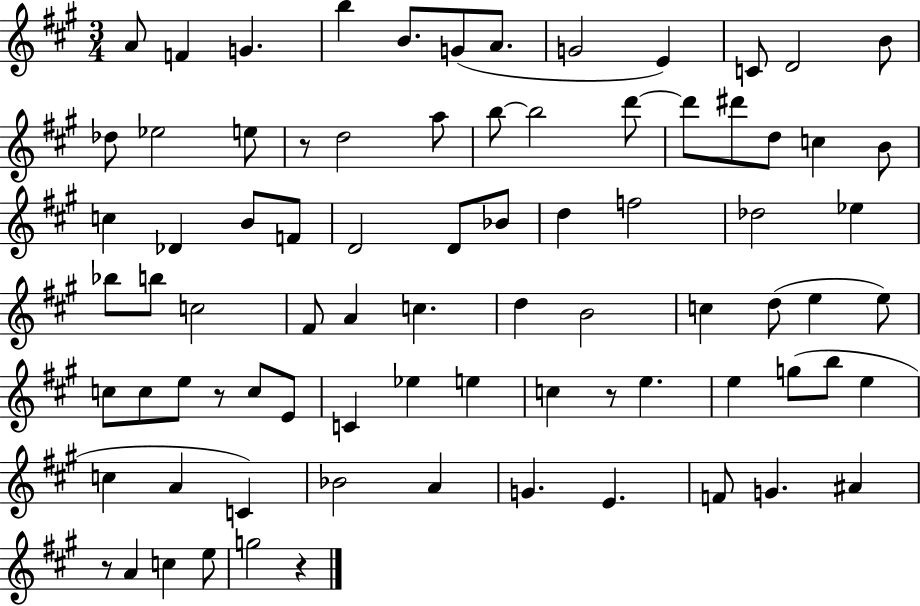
A4/e F4/q G4/q. B5/q B4/e. G4/e A4/e. G4/h E4/q C4/e D4/h B4/e Db5/e Eb5/h E5/e R/e D5/h A5/e B5/e B5/h D6/e D6/e D#6/e D5/e C5/q B4/e C5/q Db4/q B4/e F4/e D4/h D4/e Bb4/e D5/q F5/h Db5/h Eb5/q Bb5/e B5/e C5/h F#4/e A4/q C5/q. D5/q B4/h C5/q D5/e E5/q E5/e C5/e C5/e E5/e R/e C5/e E4/e C4/q Eb5/q E5/q C5/q R/e E5/q. E5/q G5/e B5/e E5/q C5/q A4/q C4/q Bb4/h A4/q G4/q. E4/q. F4/e G4/q. A#4/q R/e A4/q C5/q E5/e G5/h R/q